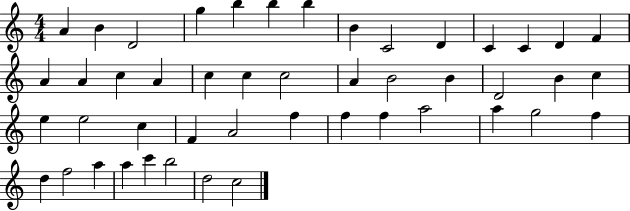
{
  \clef treble
  \numericTimeSignature
  \time 4/4
  \key c \major
  a'4 b'4 d'2 | g''4 b''4 b''4 b''4 | b'4 c'2 d'4 | c'4 c'4 d'4 f'4 | \break a'4 a'4 c''4 a'4 | c''4 c''4 c''2 | a'4 b'2 b'4 | d'2 b'4 c''4 | \break e''4 e''2 c''4 | f'4 a'2 f''4 | f''4 f''4 a''2 | a''4 g''2 f''4 | \break d''4 f''2 a''4 | a''4 c'''4 b''2 | d''2 c''2 | \bar "|."
}